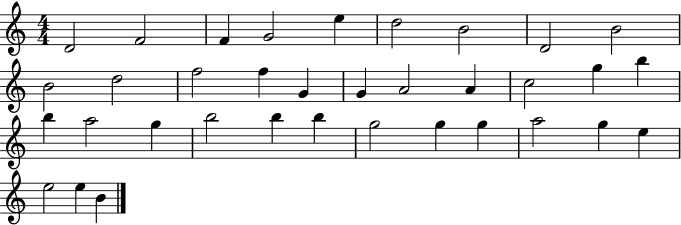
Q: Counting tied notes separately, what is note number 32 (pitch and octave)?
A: E5